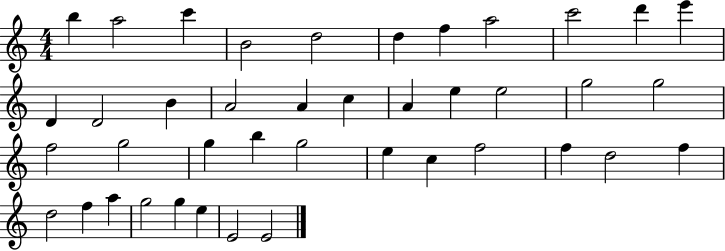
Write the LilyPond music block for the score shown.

{
  \clef treble
  \numericTimeSignature
  \time 4/4
  \key c \major
  b''4 a''2 c'''4 | b'2 d''2 | d''4 f''4 a''2 | c'''2 d'''4 e'''4 | \break d'4 d'2 b'4 | a'2 a'4 c''4 | a'4 e''4 e''2 | g''2 g''2 | \break f''2 g''2 | g''4 b''4 g''2 | e''4 c''4 f''2 | f''4 d''2 f''4 | \break d''2 f''4 a''4 | g''2 g''4 e''4 | e'2 e'2 | \bar "|."
}